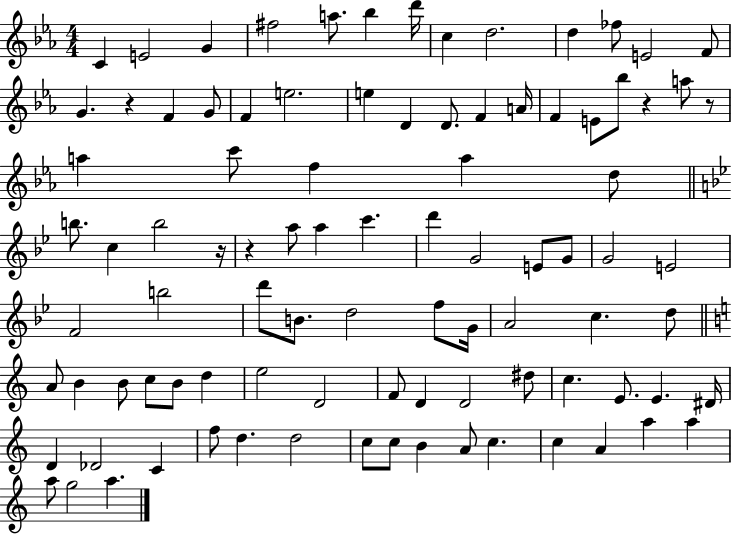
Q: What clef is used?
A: treble